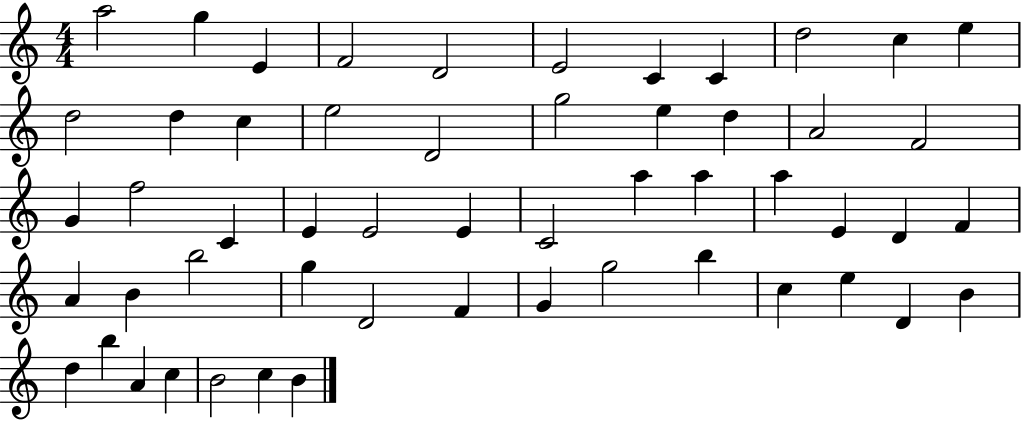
{
  \clef treble
  \numericTimeSignature
  \time 4/4
  \key c \major
  a''2 g''4 e'4 | f'2 d'2 | e'2 c'4 c'4 | d''2 c''4 e''4 | \break d''2 d''4 c''4 | e''2 d'2 | g''2 e''4 d''4 | a'2 f'2 | \break g'4 f''2 c'4 | e'4 e'2 e'4 | c'2 a''4 a''4 | a''4 e'4 d'4 f'4 | \break a'4 b'4 b''2 | g''4 d'2 f'4 | g'4 g''2 b''4 | c''4 e''4 d'4 b'4 | \break d''4 b''4 a'4 c''4 | b'2 c''4 b'4 | \bar "|."
}